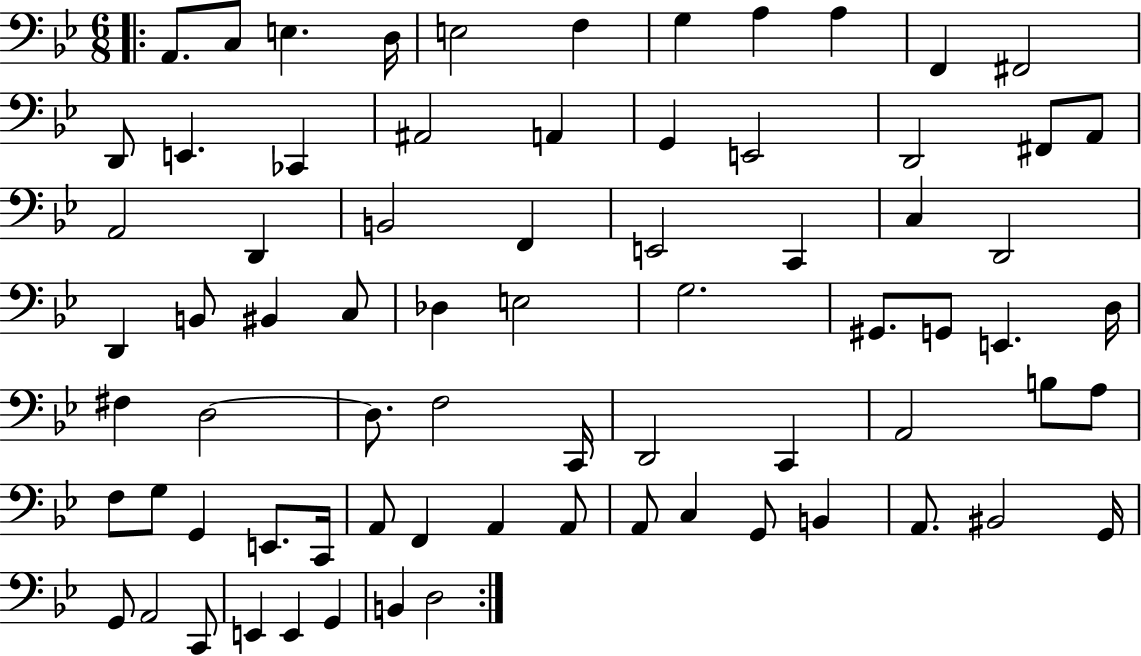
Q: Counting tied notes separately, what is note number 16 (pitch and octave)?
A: A2